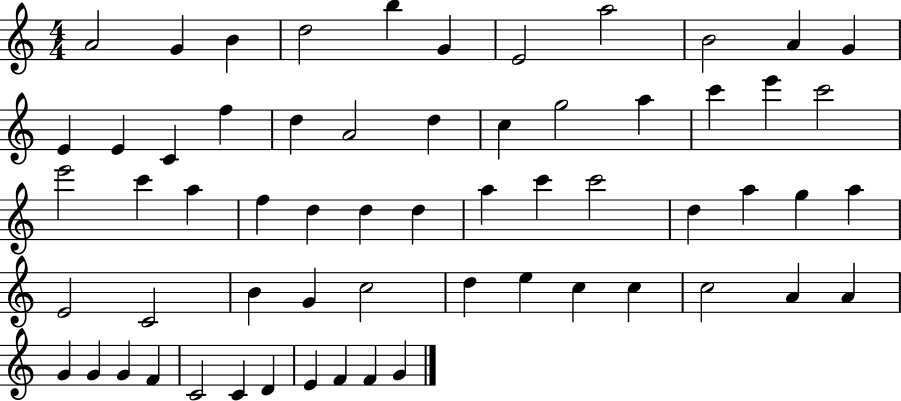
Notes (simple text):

A4/h G4/q B4/q D5/h B5/q G4/q E4/h A5/h B4/h A4/q G4/q E4/q E4/q C4/q F5/q D5/q A4/h D5/q C5/q G5/h A5/q C6/q E6/q C6/h E6/h C6/q A5/q F5/q D5/q D5/q D5/q A5/q C6/q C6/h D5/q A5/q G5/q A5/q E4/h C4/h B4/q G4/q C5/h D5/q E5/q C5/q C5/q C5/h A4/q A4/q G4/q G4/q G4/q F4/q C4/h C4/q D4/q E4/q F4/q F4/q G4/q